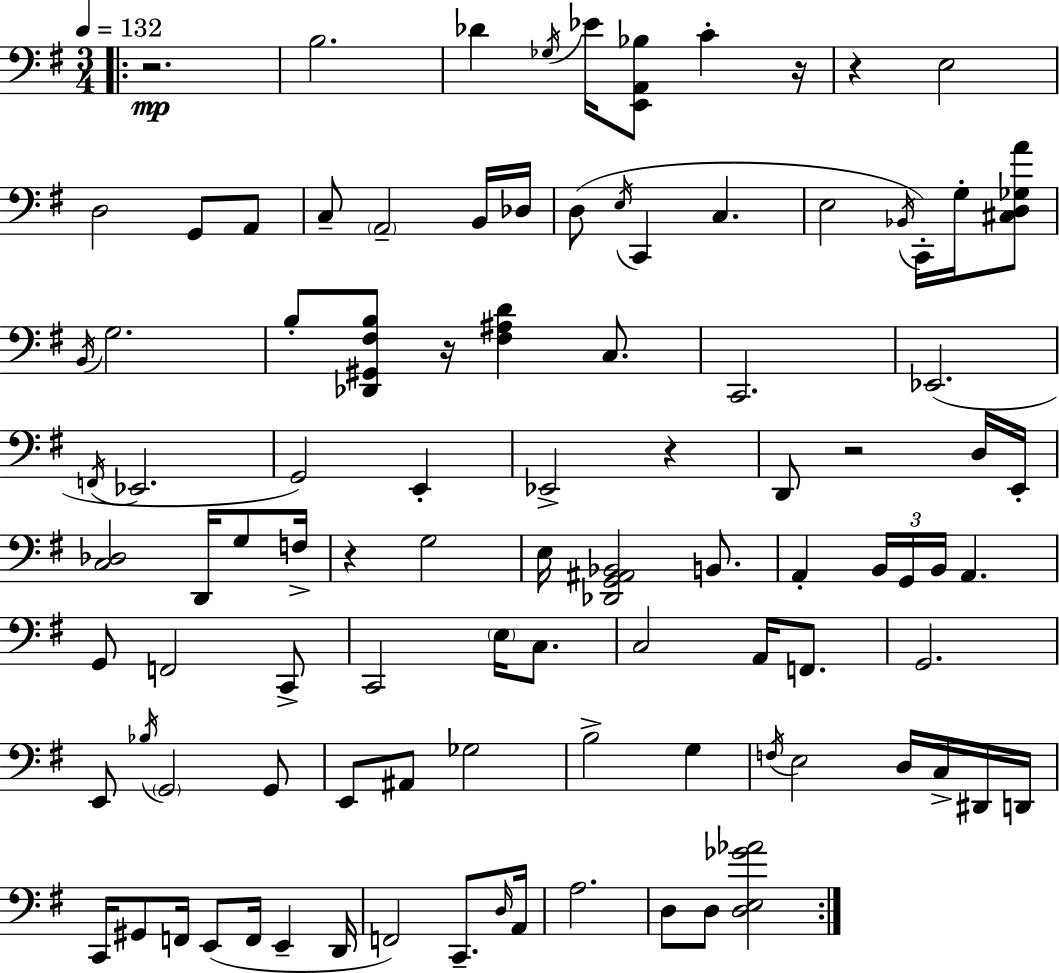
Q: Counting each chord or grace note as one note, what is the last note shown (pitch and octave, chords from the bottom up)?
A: [D3,E3,Gb4,Ab4]